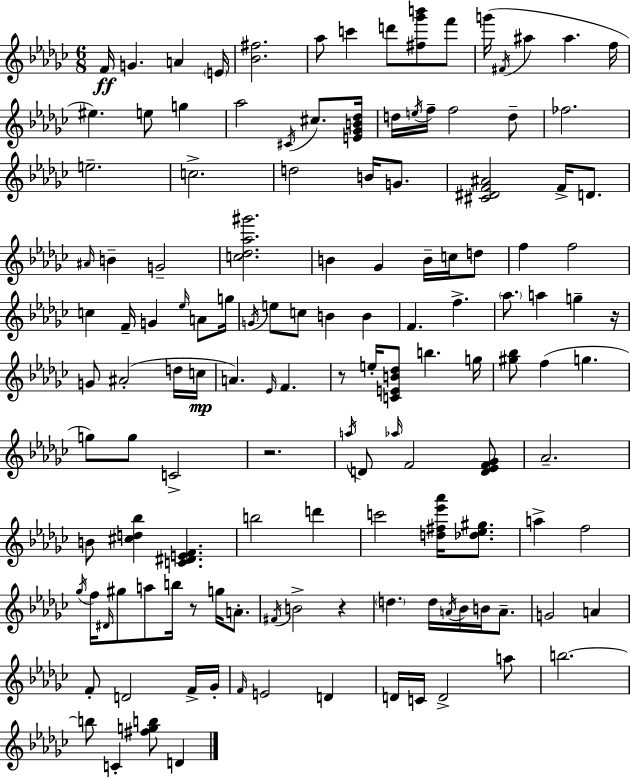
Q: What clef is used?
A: treble